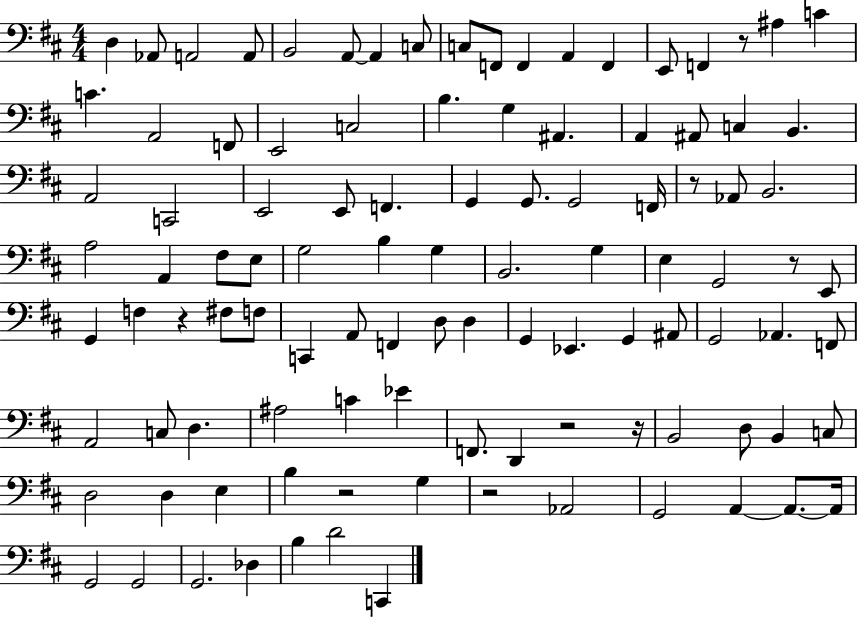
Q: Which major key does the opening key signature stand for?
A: D major